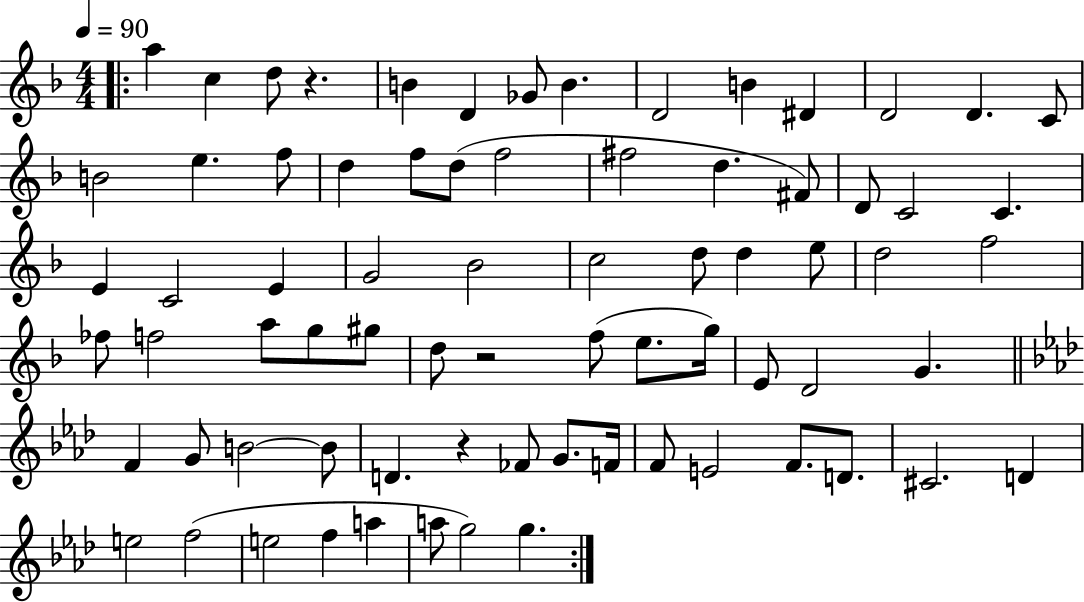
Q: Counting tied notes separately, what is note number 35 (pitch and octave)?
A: E5